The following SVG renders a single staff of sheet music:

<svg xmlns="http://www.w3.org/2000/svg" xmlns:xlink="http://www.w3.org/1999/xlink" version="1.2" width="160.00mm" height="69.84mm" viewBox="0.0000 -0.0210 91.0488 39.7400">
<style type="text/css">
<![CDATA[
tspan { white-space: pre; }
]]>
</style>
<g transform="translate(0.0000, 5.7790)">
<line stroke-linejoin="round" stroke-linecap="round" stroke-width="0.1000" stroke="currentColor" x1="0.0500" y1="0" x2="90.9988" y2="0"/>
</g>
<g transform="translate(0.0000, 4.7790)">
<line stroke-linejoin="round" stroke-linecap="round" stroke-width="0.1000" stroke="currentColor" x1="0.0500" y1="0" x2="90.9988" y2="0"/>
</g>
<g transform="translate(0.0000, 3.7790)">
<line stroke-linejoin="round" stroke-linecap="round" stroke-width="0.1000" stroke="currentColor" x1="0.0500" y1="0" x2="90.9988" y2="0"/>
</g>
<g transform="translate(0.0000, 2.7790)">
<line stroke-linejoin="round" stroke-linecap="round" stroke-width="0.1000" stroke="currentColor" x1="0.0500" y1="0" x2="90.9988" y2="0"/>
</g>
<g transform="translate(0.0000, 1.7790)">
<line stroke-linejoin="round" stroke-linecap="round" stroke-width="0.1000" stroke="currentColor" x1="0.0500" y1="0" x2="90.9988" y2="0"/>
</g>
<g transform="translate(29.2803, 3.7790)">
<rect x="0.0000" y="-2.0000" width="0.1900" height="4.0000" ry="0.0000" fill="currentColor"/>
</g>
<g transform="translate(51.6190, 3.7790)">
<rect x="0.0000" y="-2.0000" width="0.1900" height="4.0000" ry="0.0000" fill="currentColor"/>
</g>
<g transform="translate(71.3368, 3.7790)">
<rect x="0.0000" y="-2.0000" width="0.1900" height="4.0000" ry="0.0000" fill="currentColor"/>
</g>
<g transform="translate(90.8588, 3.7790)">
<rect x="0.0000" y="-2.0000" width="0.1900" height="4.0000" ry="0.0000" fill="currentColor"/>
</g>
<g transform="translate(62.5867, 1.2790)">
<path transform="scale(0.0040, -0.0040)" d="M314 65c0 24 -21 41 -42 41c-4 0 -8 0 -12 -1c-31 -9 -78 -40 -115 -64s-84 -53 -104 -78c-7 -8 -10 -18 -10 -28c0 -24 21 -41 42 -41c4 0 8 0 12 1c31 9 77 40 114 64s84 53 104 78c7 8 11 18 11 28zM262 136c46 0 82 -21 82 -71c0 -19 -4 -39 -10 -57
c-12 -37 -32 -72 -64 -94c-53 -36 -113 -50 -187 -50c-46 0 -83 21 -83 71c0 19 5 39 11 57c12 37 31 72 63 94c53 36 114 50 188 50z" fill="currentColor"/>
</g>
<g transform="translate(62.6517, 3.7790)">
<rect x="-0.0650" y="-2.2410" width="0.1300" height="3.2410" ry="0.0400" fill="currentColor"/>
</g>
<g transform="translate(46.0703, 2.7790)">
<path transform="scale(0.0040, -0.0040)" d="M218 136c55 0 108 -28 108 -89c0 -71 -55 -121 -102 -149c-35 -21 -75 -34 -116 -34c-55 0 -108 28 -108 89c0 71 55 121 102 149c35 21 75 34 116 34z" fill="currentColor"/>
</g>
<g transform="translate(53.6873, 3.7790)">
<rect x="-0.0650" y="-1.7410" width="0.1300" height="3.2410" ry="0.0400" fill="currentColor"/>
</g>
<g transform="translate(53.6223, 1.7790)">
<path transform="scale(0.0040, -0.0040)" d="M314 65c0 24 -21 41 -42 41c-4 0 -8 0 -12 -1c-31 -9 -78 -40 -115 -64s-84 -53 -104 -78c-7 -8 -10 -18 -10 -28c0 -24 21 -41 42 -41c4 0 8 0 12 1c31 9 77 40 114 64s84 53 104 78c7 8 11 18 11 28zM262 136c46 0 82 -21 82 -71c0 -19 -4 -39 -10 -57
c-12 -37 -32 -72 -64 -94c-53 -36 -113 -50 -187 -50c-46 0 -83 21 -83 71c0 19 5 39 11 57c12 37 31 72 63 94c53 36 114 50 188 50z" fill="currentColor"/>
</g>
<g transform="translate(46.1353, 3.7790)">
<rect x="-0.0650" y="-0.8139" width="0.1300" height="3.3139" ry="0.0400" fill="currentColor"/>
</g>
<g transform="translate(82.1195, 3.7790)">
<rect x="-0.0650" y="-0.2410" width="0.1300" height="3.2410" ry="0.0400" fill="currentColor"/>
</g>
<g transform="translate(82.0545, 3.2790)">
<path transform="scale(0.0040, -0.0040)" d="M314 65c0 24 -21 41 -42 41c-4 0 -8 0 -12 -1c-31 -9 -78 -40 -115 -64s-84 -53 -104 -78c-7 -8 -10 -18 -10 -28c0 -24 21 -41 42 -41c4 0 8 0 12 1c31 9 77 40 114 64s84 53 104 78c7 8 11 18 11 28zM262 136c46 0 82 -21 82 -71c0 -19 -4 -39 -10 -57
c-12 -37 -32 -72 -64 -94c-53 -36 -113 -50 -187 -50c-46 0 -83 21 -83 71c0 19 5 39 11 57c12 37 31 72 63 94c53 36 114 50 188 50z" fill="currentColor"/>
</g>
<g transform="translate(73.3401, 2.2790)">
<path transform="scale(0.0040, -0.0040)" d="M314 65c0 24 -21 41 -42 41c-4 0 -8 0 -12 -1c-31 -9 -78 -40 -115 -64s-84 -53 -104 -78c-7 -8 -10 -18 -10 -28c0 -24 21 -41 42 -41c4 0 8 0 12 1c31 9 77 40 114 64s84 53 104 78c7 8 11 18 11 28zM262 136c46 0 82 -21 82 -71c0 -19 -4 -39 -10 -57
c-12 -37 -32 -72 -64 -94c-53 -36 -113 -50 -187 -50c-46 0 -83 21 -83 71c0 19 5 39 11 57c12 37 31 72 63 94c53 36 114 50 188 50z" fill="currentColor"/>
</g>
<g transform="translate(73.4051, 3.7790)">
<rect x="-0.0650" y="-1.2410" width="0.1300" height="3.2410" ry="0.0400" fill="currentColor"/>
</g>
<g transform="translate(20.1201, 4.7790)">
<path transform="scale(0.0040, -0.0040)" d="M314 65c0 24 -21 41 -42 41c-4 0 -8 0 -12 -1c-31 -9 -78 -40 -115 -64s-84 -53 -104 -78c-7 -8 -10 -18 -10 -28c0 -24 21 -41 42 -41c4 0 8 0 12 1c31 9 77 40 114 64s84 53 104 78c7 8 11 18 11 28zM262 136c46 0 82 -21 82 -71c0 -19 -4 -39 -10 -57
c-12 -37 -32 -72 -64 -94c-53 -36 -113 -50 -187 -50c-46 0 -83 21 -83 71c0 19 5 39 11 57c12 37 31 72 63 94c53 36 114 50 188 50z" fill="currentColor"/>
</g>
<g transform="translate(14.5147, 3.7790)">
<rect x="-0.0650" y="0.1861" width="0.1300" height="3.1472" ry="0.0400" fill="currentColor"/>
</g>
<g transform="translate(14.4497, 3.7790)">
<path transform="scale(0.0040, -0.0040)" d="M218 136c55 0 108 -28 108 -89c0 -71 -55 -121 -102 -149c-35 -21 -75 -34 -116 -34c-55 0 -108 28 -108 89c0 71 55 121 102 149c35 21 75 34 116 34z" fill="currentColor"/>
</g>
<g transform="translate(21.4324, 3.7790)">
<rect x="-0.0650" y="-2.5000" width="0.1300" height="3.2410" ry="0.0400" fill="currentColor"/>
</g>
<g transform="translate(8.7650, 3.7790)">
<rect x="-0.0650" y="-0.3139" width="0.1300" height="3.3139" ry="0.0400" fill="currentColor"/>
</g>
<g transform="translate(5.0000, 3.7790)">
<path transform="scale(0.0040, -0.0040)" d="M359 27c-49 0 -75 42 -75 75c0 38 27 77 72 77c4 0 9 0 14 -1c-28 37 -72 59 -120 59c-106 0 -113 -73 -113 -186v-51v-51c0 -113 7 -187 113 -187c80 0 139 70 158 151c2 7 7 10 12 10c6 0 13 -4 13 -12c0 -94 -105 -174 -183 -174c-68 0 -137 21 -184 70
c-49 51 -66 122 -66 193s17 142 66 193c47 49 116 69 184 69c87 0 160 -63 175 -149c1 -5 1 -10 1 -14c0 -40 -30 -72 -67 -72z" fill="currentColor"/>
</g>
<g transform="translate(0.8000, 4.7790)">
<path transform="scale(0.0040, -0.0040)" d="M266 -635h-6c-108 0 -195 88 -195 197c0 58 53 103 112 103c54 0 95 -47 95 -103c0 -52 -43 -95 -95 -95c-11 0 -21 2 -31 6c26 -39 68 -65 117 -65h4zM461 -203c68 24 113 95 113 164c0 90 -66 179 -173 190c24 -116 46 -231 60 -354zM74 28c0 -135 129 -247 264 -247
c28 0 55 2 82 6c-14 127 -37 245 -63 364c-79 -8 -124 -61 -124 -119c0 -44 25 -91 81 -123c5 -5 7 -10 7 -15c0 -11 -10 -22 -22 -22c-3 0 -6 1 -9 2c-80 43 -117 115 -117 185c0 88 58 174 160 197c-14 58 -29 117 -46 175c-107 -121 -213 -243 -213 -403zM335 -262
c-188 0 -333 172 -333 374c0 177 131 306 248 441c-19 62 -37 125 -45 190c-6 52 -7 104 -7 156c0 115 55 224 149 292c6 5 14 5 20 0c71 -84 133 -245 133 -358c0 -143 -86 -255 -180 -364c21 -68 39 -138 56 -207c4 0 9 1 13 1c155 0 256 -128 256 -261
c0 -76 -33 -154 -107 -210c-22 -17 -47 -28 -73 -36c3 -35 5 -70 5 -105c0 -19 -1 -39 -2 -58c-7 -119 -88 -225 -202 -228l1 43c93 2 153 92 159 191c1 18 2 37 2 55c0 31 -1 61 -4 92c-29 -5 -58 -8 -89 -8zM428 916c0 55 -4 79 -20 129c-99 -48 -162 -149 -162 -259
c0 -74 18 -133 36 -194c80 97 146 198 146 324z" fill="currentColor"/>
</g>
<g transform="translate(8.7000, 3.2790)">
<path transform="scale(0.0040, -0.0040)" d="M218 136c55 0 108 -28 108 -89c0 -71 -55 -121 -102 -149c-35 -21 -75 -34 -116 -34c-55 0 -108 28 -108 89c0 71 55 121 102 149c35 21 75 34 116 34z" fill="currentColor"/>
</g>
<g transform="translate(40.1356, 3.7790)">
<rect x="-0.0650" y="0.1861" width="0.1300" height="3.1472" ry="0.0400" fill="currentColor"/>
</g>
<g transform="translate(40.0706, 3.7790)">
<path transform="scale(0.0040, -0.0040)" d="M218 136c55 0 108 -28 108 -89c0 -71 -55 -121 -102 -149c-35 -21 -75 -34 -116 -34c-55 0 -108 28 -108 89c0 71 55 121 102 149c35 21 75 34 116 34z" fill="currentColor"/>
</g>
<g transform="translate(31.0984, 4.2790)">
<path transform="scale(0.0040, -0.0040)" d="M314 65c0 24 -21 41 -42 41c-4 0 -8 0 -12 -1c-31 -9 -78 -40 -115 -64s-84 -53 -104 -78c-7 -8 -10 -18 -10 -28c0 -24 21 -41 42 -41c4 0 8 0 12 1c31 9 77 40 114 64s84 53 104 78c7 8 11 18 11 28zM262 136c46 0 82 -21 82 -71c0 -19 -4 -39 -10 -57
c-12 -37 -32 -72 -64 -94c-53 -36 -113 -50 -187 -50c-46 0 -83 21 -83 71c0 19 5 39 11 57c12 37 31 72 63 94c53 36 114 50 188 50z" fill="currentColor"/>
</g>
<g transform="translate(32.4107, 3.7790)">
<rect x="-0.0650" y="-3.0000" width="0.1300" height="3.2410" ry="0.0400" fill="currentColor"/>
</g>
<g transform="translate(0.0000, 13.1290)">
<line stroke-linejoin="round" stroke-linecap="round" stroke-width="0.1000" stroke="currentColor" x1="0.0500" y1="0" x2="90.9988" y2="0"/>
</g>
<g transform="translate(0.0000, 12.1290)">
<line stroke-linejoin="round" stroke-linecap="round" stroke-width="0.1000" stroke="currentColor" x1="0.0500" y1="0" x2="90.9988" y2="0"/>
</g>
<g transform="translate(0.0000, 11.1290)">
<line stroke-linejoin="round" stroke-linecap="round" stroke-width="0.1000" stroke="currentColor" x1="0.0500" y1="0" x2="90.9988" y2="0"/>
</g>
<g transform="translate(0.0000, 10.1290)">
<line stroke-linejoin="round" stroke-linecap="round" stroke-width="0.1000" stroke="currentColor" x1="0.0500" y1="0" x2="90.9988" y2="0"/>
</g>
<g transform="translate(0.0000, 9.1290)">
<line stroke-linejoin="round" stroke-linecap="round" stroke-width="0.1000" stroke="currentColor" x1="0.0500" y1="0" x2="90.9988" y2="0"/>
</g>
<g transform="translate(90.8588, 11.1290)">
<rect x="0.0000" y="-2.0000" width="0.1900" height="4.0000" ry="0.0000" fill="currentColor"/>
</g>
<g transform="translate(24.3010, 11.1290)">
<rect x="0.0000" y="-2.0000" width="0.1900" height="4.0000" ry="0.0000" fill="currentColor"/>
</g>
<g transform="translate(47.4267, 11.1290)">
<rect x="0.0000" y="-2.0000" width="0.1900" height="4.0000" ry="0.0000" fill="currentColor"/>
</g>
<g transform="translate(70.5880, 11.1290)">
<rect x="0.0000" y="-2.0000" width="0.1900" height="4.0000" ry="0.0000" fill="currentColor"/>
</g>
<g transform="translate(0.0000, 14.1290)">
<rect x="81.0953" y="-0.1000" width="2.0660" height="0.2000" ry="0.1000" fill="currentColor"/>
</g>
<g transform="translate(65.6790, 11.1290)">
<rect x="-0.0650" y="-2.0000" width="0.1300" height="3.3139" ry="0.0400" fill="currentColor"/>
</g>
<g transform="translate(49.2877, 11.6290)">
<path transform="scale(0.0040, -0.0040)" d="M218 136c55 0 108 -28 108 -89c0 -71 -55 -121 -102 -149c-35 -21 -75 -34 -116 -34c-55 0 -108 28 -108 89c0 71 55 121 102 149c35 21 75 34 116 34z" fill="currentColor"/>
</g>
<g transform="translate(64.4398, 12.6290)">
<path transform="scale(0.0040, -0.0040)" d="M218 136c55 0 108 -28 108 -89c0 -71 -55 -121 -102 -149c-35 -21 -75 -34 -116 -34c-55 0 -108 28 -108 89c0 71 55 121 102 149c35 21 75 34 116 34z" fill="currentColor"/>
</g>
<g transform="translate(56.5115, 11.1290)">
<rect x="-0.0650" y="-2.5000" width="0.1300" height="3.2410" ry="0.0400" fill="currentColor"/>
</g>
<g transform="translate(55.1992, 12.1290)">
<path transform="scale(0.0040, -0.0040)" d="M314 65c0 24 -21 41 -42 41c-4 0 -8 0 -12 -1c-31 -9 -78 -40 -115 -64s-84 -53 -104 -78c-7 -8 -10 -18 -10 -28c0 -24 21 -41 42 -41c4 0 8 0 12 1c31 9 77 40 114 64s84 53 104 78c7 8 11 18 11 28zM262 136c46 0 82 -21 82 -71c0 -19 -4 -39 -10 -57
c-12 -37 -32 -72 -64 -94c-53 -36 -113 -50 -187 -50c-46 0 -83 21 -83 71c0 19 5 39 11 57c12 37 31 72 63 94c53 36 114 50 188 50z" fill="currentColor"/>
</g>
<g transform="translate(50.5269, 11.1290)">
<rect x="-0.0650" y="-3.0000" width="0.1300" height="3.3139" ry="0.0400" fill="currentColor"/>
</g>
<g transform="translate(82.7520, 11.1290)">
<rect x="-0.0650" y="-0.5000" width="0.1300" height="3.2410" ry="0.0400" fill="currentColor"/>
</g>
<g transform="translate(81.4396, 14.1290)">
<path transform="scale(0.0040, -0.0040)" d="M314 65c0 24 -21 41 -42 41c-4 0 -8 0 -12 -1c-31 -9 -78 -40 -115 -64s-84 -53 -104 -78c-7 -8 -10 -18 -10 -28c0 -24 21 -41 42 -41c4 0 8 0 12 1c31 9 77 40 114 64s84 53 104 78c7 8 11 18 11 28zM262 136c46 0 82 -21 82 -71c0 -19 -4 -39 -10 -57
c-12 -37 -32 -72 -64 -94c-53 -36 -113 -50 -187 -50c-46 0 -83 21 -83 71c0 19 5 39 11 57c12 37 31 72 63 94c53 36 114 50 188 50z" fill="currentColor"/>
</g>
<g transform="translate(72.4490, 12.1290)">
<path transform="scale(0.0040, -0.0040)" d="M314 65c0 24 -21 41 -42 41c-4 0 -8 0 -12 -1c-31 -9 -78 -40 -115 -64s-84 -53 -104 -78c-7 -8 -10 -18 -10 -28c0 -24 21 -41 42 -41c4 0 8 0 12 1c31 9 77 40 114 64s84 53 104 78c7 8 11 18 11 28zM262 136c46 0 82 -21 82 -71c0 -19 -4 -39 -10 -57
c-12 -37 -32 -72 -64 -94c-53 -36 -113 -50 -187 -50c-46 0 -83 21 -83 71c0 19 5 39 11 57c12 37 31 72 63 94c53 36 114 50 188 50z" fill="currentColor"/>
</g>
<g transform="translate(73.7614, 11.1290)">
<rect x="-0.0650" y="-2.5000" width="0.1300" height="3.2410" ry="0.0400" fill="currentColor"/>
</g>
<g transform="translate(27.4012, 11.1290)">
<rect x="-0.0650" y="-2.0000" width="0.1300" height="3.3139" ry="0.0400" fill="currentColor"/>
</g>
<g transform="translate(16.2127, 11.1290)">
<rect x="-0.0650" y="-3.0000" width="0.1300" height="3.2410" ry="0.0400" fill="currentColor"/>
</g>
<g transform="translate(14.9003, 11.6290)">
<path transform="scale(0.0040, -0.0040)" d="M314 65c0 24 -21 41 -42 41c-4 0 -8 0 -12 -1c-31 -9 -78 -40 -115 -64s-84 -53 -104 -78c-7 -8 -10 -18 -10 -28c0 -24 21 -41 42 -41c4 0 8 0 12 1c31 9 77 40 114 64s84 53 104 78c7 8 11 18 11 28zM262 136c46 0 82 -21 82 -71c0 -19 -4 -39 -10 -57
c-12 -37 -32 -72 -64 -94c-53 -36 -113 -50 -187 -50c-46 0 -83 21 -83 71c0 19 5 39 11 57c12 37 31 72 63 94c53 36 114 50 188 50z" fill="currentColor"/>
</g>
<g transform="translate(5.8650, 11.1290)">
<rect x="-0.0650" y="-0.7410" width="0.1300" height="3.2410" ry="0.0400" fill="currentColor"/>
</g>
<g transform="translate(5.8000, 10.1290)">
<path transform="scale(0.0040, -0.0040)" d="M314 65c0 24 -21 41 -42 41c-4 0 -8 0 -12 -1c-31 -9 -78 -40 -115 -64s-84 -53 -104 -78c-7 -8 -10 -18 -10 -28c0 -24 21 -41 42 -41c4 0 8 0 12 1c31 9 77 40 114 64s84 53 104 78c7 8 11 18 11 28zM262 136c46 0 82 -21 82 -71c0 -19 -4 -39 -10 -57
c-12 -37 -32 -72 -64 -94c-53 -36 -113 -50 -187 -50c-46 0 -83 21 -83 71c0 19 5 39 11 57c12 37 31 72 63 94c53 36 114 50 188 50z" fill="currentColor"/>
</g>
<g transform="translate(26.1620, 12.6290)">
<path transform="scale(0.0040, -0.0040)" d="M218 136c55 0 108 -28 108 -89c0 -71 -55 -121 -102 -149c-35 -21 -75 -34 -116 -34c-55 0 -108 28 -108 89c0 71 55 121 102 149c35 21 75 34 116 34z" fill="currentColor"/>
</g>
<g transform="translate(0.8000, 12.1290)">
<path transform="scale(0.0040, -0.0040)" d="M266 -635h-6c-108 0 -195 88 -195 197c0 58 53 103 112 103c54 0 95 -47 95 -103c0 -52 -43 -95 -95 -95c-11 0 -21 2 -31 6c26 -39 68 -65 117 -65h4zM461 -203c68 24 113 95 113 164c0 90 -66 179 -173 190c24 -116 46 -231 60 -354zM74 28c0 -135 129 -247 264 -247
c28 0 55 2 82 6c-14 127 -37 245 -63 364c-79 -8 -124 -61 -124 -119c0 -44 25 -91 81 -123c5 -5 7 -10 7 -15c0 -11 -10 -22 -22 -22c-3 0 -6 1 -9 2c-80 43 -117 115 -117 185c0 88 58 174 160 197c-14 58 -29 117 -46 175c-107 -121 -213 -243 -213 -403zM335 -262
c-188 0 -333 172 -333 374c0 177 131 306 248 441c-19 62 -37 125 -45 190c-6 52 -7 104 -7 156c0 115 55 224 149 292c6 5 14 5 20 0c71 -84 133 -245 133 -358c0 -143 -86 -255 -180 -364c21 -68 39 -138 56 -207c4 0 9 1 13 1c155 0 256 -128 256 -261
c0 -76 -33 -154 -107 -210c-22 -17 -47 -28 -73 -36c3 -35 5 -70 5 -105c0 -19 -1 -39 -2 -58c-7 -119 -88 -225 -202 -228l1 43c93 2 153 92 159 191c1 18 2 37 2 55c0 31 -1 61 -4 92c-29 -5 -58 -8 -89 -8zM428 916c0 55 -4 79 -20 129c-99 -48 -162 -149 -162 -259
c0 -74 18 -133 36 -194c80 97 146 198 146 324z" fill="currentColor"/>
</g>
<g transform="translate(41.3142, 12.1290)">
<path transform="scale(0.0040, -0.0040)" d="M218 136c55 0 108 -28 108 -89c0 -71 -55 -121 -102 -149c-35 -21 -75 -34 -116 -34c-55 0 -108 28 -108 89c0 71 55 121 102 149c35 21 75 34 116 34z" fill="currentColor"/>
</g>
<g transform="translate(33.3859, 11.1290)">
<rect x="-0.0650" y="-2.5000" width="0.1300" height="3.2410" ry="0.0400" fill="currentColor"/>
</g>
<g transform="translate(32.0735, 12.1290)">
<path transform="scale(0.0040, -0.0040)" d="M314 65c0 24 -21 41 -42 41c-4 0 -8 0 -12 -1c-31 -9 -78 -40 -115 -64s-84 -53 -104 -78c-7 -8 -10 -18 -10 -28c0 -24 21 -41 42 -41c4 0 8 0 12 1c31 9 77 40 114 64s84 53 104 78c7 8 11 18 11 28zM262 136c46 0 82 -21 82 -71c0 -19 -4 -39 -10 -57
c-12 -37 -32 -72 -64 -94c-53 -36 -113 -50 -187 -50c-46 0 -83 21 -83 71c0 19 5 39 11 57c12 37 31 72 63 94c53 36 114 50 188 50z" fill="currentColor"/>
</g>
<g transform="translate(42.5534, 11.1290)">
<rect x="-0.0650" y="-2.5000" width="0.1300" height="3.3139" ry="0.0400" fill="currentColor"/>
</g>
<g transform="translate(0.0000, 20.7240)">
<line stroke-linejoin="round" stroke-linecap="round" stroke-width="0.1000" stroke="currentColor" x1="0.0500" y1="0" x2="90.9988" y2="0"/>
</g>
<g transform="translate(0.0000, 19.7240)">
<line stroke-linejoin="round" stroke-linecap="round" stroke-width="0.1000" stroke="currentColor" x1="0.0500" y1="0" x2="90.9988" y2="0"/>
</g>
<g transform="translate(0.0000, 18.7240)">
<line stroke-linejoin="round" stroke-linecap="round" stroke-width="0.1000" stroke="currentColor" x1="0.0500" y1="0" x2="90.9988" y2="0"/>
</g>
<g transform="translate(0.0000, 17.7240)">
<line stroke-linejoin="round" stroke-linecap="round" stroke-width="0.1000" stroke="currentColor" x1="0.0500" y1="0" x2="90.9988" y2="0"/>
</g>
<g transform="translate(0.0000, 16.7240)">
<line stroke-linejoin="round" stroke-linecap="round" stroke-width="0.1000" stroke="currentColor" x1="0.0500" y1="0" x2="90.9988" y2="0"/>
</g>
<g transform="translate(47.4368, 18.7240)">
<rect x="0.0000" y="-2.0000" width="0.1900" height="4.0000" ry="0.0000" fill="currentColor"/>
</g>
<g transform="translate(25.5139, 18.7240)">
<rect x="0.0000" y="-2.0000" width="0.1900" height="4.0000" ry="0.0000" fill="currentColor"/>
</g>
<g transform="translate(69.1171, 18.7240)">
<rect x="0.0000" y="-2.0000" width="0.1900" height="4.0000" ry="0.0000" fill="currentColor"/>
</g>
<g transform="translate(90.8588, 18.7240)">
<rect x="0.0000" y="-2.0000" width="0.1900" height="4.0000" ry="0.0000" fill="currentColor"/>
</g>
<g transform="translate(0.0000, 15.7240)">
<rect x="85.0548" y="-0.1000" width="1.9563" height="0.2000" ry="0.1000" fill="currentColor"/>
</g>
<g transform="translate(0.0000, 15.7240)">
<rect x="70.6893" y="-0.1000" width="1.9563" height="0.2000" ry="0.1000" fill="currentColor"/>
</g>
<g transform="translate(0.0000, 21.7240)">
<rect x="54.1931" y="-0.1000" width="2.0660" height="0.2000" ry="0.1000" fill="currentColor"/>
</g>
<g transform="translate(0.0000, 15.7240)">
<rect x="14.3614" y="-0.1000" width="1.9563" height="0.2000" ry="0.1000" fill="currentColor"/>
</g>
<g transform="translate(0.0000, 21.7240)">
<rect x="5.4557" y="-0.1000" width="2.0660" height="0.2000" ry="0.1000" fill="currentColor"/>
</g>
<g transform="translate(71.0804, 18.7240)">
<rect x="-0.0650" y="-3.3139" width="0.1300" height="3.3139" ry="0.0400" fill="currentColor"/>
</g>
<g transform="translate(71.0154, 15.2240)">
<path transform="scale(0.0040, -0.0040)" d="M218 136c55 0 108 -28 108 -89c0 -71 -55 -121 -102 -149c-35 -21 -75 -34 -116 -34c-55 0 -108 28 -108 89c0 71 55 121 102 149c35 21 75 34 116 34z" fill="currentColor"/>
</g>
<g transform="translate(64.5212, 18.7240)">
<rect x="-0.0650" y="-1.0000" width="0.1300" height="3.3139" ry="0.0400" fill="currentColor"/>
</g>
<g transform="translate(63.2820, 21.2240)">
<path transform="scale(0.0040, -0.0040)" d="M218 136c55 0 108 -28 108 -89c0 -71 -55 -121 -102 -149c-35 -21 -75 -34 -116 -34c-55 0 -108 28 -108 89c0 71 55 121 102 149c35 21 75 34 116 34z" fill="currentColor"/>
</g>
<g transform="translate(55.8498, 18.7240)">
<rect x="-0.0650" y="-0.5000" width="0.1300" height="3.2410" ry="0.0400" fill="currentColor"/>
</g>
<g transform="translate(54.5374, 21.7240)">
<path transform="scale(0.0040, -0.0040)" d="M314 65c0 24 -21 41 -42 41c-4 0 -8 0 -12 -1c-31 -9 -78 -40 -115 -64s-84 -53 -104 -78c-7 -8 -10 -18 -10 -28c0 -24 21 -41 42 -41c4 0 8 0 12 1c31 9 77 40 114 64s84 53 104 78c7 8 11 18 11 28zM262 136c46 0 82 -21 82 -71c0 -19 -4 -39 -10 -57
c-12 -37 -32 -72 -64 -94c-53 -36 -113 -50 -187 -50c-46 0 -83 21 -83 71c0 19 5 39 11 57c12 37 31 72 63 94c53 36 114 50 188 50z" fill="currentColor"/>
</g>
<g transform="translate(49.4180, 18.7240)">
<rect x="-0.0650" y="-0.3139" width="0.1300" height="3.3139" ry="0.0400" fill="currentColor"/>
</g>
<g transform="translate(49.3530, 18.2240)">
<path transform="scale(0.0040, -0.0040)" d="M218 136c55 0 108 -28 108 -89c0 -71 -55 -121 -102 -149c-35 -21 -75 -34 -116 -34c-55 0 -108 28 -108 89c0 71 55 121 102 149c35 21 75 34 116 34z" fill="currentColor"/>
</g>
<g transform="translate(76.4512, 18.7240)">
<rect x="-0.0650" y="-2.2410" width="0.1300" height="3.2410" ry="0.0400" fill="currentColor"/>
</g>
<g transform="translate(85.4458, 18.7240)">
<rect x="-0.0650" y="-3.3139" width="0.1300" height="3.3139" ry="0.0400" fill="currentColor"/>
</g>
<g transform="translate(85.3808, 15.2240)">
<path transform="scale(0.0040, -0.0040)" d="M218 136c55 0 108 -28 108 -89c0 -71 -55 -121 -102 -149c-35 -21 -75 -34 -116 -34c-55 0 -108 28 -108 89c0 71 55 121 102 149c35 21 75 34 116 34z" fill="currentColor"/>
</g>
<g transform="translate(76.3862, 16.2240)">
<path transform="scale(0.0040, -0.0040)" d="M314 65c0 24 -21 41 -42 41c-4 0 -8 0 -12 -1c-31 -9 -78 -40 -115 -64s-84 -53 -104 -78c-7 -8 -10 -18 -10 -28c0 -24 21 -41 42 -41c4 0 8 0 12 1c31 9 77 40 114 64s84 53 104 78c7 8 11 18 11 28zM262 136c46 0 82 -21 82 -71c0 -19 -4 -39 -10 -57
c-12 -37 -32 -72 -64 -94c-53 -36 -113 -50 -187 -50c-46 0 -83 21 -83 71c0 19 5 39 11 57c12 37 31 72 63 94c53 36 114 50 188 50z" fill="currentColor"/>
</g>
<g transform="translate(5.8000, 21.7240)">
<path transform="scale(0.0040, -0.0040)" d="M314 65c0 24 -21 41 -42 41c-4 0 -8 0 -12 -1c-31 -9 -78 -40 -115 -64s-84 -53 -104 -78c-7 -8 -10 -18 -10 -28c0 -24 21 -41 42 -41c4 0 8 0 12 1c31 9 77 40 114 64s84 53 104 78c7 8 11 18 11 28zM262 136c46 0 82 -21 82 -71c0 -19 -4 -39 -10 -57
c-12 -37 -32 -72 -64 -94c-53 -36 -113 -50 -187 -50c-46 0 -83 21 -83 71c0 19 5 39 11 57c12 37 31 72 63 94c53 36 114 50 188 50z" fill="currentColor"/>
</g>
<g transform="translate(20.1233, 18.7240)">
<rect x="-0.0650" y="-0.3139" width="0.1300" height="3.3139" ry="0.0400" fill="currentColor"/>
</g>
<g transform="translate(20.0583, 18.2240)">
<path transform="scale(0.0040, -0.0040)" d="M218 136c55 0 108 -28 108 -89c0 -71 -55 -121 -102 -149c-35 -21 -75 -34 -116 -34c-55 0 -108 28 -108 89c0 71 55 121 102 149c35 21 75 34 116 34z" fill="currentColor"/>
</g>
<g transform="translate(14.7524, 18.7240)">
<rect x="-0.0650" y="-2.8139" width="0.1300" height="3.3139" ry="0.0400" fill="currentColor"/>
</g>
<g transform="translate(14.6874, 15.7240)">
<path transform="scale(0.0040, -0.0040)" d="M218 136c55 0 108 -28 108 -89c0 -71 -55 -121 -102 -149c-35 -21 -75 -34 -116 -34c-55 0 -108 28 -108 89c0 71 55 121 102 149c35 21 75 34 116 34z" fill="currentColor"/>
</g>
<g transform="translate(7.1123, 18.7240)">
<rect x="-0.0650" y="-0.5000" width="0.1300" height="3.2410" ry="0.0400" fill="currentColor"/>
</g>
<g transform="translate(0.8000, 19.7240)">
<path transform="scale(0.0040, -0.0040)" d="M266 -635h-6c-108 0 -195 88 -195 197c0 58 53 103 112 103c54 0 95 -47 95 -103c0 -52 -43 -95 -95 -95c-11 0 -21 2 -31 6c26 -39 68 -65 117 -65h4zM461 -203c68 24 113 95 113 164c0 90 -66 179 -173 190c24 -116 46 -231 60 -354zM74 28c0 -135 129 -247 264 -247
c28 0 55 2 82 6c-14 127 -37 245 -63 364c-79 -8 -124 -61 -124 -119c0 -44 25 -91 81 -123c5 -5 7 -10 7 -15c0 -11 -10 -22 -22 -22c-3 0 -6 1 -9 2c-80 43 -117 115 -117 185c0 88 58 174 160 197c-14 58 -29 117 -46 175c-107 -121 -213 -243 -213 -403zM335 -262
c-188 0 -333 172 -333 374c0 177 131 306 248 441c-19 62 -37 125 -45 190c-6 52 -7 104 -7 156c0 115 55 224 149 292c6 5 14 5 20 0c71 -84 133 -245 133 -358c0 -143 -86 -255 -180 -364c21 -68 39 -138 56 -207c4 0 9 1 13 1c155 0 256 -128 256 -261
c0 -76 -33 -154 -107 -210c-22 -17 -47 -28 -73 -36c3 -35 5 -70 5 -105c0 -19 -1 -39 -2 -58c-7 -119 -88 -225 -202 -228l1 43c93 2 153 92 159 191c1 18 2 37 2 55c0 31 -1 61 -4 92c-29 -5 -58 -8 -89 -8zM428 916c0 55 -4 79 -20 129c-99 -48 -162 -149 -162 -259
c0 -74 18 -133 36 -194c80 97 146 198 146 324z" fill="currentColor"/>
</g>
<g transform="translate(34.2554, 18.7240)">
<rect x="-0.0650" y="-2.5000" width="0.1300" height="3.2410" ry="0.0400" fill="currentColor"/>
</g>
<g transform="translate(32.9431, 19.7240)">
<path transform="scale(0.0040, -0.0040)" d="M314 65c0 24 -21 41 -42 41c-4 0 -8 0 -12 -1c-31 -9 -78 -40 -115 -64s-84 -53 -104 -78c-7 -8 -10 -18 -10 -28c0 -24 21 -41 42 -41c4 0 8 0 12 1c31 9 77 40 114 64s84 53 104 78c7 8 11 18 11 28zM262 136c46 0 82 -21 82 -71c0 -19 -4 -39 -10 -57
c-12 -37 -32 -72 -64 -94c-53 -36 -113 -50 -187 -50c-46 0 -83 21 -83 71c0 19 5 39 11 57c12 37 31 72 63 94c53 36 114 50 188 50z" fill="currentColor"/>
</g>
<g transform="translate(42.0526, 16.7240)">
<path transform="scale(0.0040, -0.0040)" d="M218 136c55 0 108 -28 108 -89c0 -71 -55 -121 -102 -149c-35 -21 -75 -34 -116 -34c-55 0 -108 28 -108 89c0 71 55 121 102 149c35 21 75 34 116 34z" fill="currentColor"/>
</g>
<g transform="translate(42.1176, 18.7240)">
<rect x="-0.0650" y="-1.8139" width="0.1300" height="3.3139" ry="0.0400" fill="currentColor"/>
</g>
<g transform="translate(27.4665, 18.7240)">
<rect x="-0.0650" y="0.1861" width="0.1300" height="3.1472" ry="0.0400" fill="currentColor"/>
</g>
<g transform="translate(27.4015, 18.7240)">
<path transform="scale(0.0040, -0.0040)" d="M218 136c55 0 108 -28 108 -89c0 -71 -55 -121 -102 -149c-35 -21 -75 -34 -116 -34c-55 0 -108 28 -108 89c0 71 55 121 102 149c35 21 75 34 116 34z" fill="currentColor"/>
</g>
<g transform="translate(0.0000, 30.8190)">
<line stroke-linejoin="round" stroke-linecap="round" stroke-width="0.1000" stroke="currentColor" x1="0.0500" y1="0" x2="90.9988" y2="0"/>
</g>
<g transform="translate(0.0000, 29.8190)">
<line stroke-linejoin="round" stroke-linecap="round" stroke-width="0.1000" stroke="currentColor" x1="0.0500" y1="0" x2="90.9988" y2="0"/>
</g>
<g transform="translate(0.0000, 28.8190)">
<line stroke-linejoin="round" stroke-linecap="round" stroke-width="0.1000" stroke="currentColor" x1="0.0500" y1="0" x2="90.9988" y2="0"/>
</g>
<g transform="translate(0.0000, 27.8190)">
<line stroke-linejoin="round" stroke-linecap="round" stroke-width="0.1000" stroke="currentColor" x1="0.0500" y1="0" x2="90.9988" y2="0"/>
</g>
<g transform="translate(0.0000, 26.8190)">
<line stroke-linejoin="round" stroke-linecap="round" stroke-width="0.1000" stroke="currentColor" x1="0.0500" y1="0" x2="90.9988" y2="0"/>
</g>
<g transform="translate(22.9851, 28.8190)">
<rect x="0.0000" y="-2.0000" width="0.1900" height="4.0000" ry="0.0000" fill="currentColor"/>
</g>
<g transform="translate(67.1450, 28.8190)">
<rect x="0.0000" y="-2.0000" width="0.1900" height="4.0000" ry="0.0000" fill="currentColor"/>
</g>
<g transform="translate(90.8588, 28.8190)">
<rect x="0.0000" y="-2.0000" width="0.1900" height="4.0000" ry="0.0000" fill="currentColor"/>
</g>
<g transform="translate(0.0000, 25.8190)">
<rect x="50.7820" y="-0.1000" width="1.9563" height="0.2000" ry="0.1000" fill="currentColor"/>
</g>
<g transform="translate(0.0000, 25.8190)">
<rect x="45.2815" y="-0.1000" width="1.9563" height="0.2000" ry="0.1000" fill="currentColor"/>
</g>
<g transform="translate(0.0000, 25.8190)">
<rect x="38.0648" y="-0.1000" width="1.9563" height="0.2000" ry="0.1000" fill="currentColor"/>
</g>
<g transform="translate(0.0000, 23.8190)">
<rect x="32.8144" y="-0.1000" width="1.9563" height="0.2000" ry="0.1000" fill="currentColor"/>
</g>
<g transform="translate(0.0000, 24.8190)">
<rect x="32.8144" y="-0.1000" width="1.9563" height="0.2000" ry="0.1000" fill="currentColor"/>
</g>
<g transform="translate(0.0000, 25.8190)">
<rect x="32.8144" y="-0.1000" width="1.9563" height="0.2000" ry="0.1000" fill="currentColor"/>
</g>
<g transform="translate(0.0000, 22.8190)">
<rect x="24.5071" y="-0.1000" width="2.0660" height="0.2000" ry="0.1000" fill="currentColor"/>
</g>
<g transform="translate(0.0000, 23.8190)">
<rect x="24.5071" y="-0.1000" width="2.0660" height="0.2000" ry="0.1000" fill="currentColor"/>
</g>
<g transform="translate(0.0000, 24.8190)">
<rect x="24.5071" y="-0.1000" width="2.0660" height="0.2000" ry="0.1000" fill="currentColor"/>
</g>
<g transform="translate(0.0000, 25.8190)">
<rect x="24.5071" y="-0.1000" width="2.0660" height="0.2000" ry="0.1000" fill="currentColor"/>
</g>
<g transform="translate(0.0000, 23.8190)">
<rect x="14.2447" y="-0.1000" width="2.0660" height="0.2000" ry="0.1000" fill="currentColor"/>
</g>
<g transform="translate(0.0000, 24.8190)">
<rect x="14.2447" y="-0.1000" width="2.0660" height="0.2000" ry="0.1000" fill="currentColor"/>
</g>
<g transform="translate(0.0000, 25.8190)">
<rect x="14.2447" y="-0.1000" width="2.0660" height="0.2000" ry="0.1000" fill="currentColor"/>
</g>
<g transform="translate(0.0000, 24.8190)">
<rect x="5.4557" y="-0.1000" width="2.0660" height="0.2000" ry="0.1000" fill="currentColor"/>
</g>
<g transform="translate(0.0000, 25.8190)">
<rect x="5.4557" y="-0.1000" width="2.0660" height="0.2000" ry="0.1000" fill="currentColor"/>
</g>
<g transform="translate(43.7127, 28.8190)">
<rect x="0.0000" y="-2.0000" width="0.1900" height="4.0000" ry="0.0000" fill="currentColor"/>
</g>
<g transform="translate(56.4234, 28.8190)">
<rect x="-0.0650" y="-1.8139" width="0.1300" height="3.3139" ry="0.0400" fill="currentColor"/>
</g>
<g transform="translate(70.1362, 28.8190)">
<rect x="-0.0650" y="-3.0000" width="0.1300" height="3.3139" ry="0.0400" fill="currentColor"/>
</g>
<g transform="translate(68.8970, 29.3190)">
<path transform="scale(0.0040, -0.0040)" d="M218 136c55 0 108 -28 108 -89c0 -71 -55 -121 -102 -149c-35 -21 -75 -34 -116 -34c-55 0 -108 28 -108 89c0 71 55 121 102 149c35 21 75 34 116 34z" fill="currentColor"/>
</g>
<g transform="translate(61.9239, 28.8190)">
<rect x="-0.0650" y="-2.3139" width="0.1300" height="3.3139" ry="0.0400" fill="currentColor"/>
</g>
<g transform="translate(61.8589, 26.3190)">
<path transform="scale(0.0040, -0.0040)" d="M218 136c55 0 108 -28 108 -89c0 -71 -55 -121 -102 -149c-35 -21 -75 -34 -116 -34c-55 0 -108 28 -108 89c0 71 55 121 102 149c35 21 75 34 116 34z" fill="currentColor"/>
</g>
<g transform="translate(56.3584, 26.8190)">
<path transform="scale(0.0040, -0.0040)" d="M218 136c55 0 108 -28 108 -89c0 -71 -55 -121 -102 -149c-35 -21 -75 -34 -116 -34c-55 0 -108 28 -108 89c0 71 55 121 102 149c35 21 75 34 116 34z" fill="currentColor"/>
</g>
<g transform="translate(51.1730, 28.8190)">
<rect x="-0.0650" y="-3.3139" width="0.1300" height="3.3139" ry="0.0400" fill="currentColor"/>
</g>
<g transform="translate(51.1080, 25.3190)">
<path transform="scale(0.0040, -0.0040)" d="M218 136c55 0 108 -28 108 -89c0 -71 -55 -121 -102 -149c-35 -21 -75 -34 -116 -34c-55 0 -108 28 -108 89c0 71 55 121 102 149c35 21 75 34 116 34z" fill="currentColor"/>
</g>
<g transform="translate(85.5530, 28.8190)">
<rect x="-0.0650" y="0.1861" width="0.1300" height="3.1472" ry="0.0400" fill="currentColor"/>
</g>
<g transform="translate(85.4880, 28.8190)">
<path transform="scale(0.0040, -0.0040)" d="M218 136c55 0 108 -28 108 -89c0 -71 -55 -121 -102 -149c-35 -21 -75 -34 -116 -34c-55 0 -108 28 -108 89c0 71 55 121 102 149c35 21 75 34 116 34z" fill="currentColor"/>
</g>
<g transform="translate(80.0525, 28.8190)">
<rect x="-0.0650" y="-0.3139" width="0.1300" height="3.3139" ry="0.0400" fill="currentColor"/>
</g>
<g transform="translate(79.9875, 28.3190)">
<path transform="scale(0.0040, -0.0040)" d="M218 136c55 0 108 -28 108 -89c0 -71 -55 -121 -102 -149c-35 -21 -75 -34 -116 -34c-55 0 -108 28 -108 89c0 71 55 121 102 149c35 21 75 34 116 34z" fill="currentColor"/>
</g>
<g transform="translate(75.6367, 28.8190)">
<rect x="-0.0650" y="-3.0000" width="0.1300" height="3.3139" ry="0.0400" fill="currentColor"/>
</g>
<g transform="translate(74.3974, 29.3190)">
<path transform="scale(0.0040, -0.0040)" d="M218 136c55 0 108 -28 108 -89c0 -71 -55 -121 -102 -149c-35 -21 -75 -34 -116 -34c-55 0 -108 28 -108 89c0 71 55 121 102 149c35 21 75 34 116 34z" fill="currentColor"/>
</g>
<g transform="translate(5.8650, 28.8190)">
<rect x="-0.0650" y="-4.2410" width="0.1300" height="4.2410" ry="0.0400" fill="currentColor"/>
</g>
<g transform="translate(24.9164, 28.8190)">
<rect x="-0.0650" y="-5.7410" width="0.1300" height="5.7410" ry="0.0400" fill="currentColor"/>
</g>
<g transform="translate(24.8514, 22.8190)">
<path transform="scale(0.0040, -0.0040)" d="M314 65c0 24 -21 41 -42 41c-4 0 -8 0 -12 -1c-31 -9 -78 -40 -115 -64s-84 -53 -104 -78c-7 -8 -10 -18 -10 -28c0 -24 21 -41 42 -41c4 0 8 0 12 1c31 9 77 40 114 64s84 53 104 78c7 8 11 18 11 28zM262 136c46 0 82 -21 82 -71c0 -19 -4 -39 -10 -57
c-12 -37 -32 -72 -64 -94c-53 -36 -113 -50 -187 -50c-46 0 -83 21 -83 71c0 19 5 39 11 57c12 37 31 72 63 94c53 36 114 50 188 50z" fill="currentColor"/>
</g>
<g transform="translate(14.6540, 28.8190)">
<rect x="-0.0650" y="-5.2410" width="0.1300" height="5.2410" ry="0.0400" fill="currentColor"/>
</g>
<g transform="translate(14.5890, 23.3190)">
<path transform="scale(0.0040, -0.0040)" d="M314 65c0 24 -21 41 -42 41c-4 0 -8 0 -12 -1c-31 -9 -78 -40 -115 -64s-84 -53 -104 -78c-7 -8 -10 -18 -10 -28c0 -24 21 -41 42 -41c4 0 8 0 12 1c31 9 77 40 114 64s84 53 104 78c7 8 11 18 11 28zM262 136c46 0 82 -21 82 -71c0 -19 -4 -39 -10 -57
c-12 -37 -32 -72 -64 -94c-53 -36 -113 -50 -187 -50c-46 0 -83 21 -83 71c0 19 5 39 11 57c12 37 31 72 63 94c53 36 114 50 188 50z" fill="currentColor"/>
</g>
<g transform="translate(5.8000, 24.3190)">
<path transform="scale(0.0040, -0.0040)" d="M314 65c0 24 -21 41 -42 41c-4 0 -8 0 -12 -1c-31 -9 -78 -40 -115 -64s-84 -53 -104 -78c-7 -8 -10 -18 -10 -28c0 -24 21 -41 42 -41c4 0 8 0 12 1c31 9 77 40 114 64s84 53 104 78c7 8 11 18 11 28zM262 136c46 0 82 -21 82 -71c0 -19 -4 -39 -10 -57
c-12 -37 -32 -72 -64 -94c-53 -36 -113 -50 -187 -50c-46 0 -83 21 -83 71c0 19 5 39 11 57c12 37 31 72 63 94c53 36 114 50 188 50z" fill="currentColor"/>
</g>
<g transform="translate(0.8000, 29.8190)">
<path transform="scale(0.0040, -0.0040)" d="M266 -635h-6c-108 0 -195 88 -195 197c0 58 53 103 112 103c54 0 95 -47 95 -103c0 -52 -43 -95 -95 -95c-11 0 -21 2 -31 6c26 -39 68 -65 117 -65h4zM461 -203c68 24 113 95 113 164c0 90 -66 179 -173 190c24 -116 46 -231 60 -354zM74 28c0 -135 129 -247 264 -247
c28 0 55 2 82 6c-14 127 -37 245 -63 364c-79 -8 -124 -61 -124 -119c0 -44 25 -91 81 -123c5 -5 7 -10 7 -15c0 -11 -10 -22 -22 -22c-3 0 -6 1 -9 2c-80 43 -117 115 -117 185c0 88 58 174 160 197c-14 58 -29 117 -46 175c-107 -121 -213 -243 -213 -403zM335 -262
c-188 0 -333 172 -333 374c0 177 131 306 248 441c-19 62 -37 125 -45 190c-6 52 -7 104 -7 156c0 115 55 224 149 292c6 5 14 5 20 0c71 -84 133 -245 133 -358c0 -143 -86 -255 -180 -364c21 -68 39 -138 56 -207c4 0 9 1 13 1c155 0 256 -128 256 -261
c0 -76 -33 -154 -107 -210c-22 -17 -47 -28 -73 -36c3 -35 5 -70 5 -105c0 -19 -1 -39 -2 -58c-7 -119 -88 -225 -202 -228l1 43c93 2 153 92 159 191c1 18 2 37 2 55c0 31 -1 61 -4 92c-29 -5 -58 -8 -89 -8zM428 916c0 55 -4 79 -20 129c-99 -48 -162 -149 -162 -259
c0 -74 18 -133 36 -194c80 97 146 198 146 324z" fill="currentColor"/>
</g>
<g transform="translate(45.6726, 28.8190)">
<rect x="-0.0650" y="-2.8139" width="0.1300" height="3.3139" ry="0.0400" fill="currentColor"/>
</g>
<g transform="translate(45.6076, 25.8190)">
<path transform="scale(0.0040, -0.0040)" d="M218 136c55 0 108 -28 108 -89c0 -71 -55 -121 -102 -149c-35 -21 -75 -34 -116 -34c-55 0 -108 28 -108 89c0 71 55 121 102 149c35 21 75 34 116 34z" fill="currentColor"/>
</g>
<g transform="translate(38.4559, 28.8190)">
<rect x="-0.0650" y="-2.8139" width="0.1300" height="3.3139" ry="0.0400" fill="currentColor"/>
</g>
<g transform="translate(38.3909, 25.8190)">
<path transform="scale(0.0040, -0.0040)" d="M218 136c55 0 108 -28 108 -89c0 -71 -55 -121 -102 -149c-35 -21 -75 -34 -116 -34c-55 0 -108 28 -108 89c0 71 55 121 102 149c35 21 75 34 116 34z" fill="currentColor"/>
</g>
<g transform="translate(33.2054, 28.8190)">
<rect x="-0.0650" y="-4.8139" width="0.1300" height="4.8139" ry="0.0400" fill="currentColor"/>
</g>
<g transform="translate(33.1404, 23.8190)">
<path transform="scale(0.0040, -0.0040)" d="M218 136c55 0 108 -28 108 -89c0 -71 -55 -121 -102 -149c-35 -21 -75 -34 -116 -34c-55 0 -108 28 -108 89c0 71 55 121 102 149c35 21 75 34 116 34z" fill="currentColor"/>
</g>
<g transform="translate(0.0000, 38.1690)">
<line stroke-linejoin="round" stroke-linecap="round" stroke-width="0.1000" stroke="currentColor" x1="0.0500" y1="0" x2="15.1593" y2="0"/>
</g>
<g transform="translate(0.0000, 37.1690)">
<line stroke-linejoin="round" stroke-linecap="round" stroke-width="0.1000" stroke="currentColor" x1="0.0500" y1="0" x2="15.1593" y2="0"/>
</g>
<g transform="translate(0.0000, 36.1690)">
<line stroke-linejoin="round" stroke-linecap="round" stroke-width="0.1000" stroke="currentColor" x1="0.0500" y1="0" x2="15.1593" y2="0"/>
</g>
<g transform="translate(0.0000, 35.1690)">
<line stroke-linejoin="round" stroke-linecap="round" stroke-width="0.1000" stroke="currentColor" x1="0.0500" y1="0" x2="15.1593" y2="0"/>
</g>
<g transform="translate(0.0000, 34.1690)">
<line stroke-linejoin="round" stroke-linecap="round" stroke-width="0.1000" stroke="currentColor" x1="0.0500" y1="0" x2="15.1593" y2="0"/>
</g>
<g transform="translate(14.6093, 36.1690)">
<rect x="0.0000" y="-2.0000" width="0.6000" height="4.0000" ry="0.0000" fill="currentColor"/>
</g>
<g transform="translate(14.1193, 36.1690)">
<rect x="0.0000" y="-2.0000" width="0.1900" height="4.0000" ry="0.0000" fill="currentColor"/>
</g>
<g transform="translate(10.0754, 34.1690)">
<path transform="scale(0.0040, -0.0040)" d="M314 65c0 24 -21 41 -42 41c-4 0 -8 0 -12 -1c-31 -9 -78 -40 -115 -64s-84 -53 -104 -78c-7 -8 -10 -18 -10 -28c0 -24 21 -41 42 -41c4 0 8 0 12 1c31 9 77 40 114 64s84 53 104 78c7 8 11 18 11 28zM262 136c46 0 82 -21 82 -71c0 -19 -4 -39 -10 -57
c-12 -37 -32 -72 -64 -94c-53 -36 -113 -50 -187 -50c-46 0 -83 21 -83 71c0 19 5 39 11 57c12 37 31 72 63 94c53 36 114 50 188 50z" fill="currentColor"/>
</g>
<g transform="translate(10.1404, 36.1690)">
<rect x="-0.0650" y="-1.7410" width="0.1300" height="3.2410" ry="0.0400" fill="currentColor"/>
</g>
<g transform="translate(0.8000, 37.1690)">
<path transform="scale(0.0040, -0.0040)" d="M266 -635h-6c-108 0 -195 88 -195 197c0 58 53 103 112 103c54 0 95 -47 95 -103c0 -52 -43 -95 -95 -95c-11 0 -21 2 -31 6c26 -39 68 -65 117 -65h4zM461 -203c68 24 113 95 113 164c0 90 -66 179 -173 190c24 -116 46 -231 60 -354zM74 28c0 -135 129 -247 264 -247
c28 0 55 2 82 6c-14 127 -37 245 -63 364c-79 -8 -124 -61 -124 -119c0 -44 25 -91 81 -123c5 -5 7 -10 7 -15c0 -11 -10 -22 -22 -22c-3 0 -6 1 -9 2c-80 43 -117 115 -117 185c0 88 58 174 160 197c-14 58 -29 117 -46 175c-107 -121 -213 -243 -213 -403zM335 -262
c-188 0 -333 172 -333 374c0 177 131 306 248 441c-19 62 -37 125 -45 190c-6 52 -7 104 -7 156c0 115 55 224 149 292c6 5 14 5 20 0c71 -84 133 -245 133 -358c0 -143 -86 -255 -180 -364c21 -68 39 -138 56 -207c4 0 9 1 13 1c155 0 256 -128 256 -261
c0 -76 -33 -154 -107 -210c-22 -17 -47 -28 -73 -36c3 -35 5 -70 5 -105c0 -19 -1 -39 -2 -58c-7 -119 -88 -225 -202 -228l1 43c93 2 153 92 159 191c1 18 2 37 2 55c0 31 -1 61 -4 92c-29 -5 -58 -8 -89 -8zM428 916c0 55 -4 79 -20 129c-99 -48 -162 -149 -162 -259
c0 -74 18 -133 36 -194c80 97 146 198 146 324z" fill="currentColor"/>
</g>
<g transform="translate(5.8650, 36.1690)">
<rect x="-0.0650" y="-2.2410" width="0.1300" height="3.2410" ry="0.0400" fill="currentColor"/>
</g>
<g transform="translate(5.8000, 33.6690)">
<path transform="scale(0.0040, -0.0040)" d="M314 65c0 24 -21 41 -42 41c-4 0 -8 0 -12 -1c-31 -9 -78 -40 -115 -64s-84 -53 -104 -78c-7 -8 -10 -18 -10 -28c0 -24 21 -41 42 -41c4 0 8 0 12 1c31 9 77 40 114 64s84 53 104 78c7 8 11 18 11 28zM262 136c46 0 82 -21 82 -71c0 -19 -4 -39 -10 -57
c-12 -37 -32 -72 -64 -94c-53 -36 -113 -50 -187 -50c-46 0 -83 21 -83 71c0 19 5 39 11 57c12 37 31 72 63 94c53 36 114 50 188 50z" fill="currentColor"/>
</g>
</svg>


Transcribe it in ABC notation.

X:1
T:
M:C
L:1/8
K:C
c2 B2 G4 | A4 B2 d2 | f4 g4 | e4 c4 |
d4 A4 | F2 G4 G2 | A2 G4 F2 | G4 C4 |
C4 a2 c2 | B2 G4 f2 | c2 C4 D2 | b2 g4 b2 |
d'4 f'4 | g'4 e'2 a2 | a2 b2 f2 g2 | A2 A2 c2 B2 |
g4 f4 |]